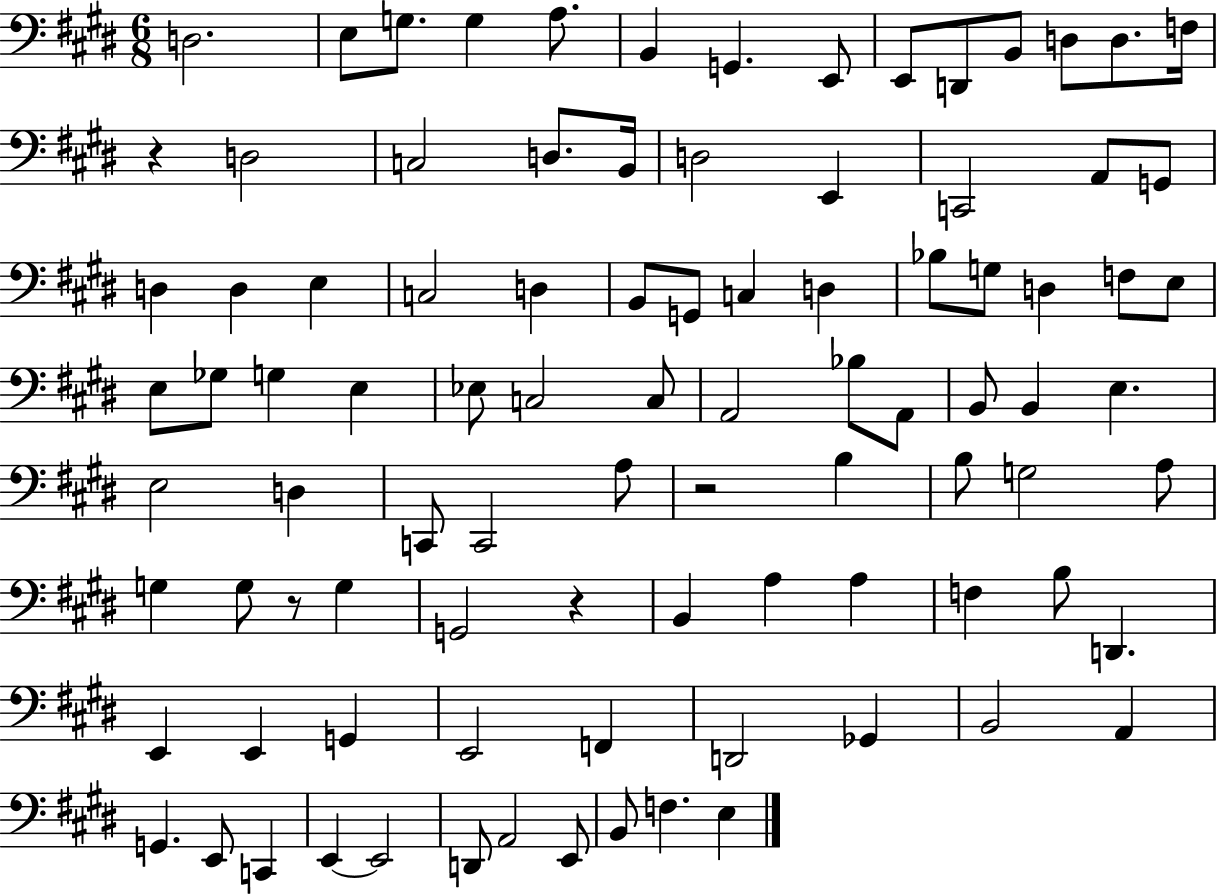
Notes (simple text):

D3/h. E3/e G3/e. G3/q A3/e. B2/q G2/q. E2/e E2/e D2/e B2/e D3/e D3/e. F3/s R/q D3/h C3/h D3/e. B2/s D3/h E2/q C2/h A2/e G2/e D3/q D3/q E3/q C3/h D3/q B2/e G2/e C3/q D3/q Bb3/e G3/e D3/q F3/e E3/e E3/e Gb3/e G3/q E3/q Eb3/e C3/h C3/e A2/h Bb3/e A2/e B2/e B2/q E3/q. E3/h D3/q C2/e C2/h A3/e R/h B3/q B3/e G3/h A3/e G3/q G3/e R/e G3/q G2/h R/q B2/q A3/q A3/q F3/q B3/e D2/q. E2/q E2/q G2/q E2/h F2/q D2/h Gb2/q B2/h A2/q G2/q. E2/e C2/q E2/q E2/h D2/e A2/h E2/e B2/e F3/q. E3/q